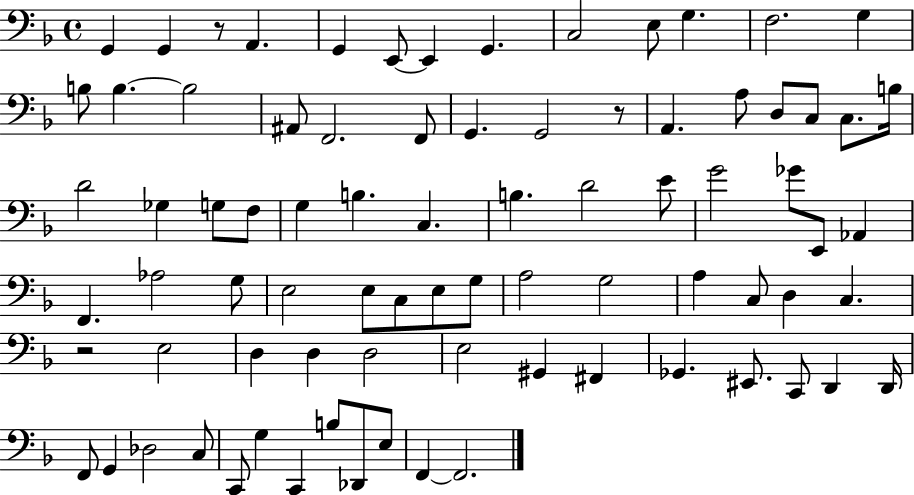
G2/q G2/q R/e A2/q. G2/q E2/e E2/q G2/q. C3/h E3/e G3/q. F3/h. G3/q B3/e B3/q. B3/h A#2/e F2/h. F2/e G2/q. G2/h R/e A2/q. A3/e D3/e C3/e C3/e. B3/s D4/h Gb3/q G3/e F3/e G3/q B3/q. C3/q. B3/q. D4/h E4/e G4/h Gb4/e E2/e Ab2/q F2/q. Ab3/h G3/e E3/h E3/e C3/e E3/e G3/e A3/h G3/h A3/q C3/e D3/q C3/q. R/h E3/h D3/q D3/q D3/h E3/h G#2/q F#2/q Gb2/q. E#2/e. C2/e D2/q D2/s F2/e G2/q Db3/h C3/e C2/e G3/q C2/q B3/e Db2/e E3/e F2/q F2/h.